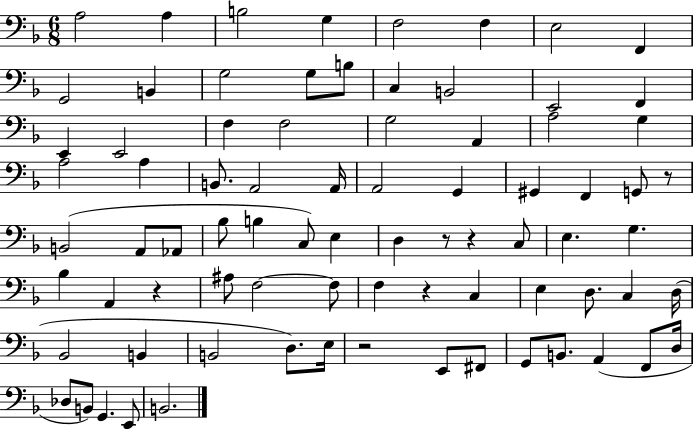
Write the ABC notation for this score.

X:1
T:
M:6/8
L:1/8
K:F clef=bass
A,4 A,2 | =B,4 G,2 | F,4 F,2 | E,4 F,,2 |
G,,4 =B,,2 | G,4 G, =B, | C,2 =B,,4 | E,,4 F,,2 |
E,,2 E,,4 | F,2 F,4 | G,4 A,,2 | A,4 G,2 |
A,4 A,2 | =B,,3/2 A,,4 A,,/2 | A,,4 G,,2 | ^G,,2 F,,2 =G,, z |
(=B,,4 A,, _A,, | B, =B,2 C,) E,2 | D,2 z z2 C, | E,3 G,3 |
B,2 A,,2 z2 | ^A, F,4- F, | F,2 z2 C,2 | E,2 D,3/2 C,2 (D,/2 |
B,,4 =B,,2 | =B,,4 D,3/2) E,/2 | z4 E,, ^F,, | G,, =B,,3/2 (A,,2 F,, D,/2 |
_D, =B,,) G,,3 E,, | =B,,6 |]